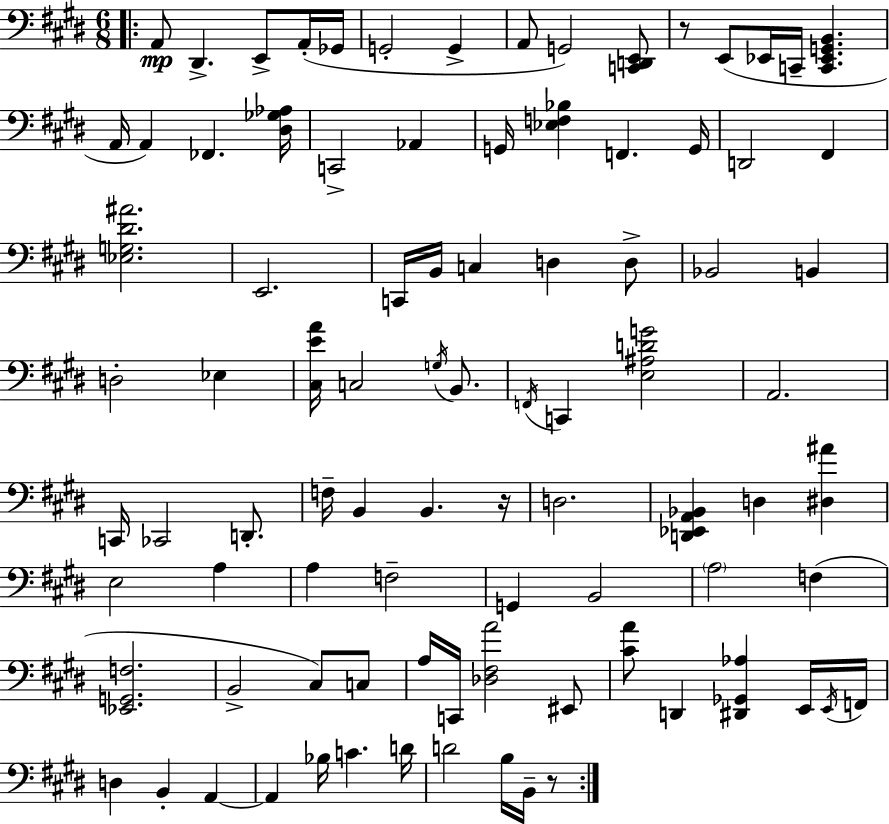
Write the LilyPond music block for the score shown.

{
  \clef bass
  \numericTimeSignature
  \time 6/8
  \key e \major
  \repeat volta 2 { \bar ".|:" a,8\mp dis,4.-> e,8-> a,16-.( ges,16 | g,2-. g,4-> | a,8 g,2) <c, d, e,>8 | r8 e,8( ees,16 c,16-- <c, ees, g, b,>4. | \break a,16 a,4) fes,4. <dis ges aes>16 | c,2-> aes,4 | g,16 <ees f bes>4 f,4. g,16 | d,2 fis,4 | \break <ees g dis' ais'>2. | e,2. | c,16 b,16 c4 d4 d8-> | bes,2 b,4 | \break d2-. ees4 | <cis e' a'>16 c2 \acciaccatura { g16 } b,8. | \acciaccatura { f,16 } c,4 <e ais d' g'>2 | a,2. | \break c,16 ces,2 d,8.-. | f16-- b,4 b,4. r16 | d2. | <d, ees, a, bes,>4 d4 <dis ais'>4 | \break e2 a4 | a4 f2-- | g,4 b,2 | \parenthesize a2 f4( | \break <ees, g, f>2. | b,2-> cis8) c8 | a16 c,16 <des fis a'>2 eis,8 | <cis' a'>8 d,4 <dis, ges, aes>4 e,16 \acciaccatura { e,16 } f,16 | \break d4 b,4-. a,4~ | a,4 bes16 c'4. d'16 | d'2 b16 b,16-- r8 | }
}